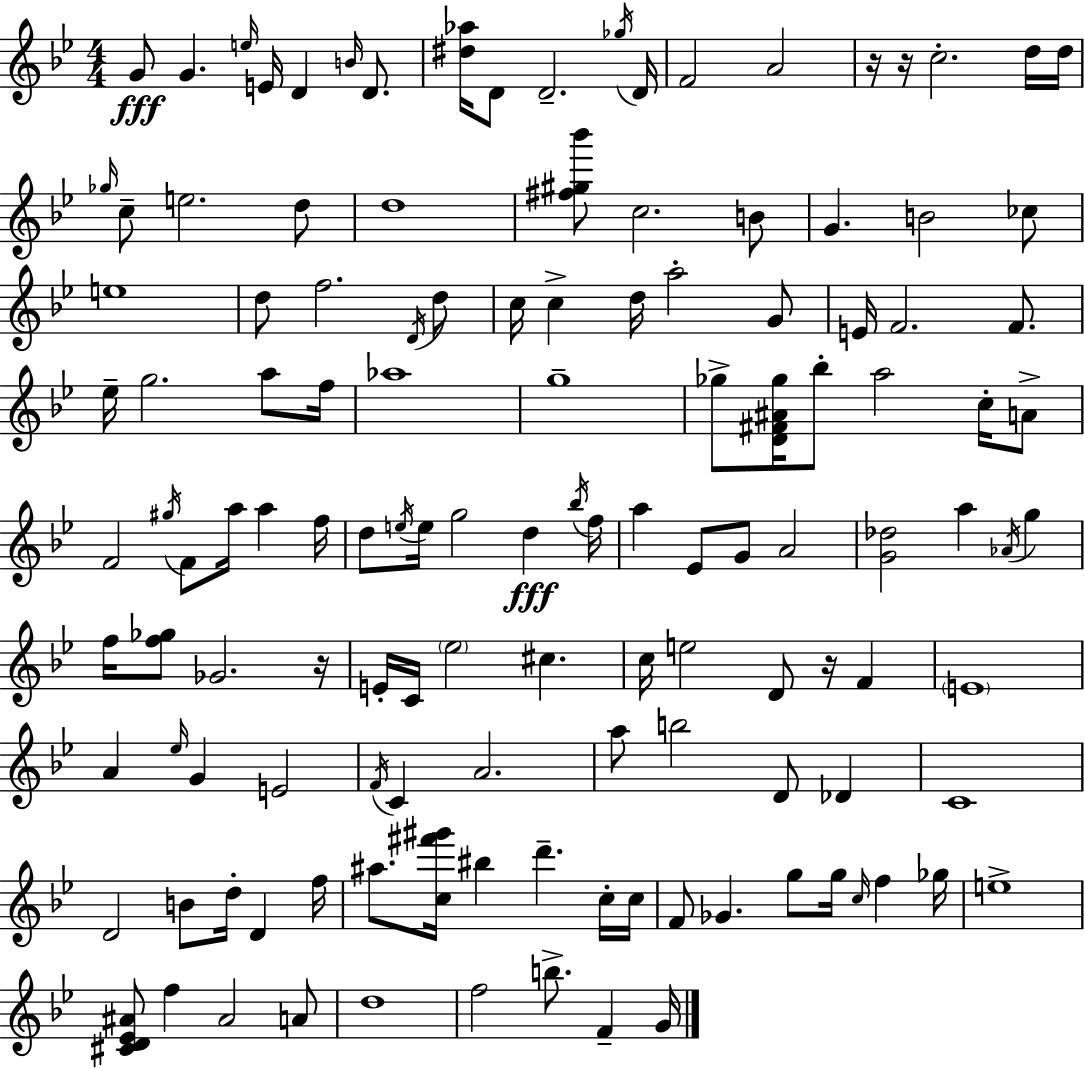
{
  \clef treble
  \numericTimeSignature
  \time 4/4
  \key g \minor
  g'8\fff g'4. \grace { e''16 } e'16 d'4 \grace { b'16 } d'8. | <dis'' aes''>16 d'8 d'2.-- \acciaccatura { ges''16 } d'16 | f'2 a'2 | r16 r16 c''2.-. d''16 d''16 | \break \grace { ges''16 } c''8-- e''2. d''8 | d''1 | <fis'' gis'' bes'''>8 c''2. b'8 | g'4. b'2 ces''8 | \break e''1 | d''8 f''2. \acciaccatura { d'16 } d''8 | c''16 c''4-> d''16 a''2-. g'8 | e'16 f'2. f'8. | \break ees''16-- g''2. a''8 f''16 | aes''1 | g''1-- | ges''8-> <d' fis' ais' ges''>16 bes''8-. a''2 c''16-. a'8-> | \break f'2 \acciaccatura { gis''16 } f'8 a''16 a''4 f''16 | d''8 \acciaccatura { e''16 } e''16 g''2 d''4\fff \acciaccatura { bes''16 } f''16 | a''4 ees'8 g'8 a'2 | <g' des''>2 a''4 \acciaccatura { aes'16 } g''4 | \break f''16 <f'' ges''>8 ges'2. r16 | e'16-. c'16 \parenthesize ees''2 cis''4. | c''16 e''2 d'8 r16 f'4 | \parenthesize e'1 | \break a'4 \grace { ees''16 } g'4 e'2 | \acciaccatura { f'16 } c'4 a'2. | a''8 b''2 d'8 des'4 | c'1 | \break d'2 b'8 d''16-. d'4 f''16 | ais''8. <c'' fis''' gis'''>16 bis''4 d'''4.-- c''16-. c''16 | f'8 ges'4. g''8 g''16 \grace { c''16 } f''4 ges''16 | e''1-> | \break <cis' d' ees' ais'>8 f''4 ais'2 a'8 | d''1 | f''2 b''8.-> f'4-- g'16 | \bar "|."
}